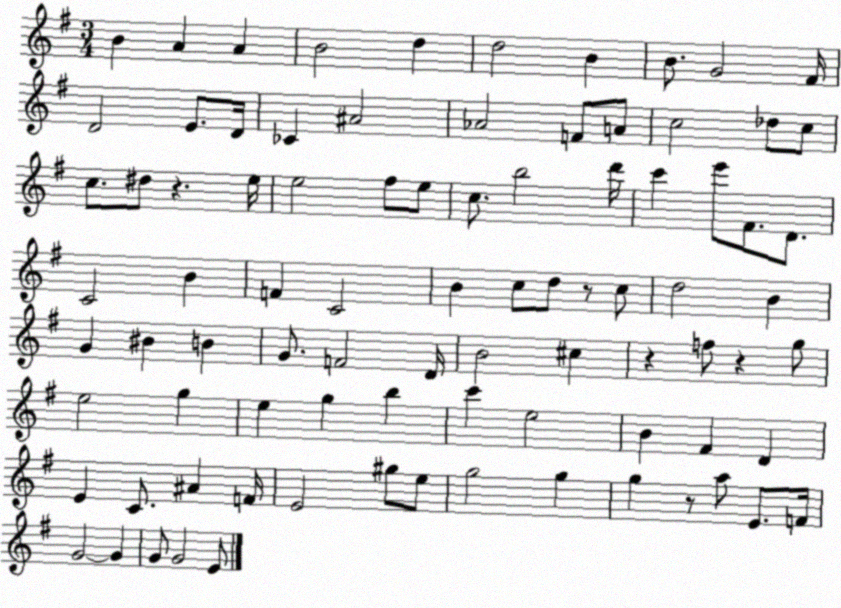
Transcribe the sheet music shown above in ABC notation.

X:1
T:
M:3/4
L:1/8
K:G
B2 A2 A2 | B4 d2 | d4 B2 | B3/2 G4 F/2 |
D4 E3/2 D/2 | _C2 ^A4 | _A4 =F =A | c4 _d c |
c3/2 ^d z3 e/2 | e4 f e | c3/2 b4 d'/2 | c'2 e' F3/2 D3/2 |
C4 B2 | =F2 C4 | B2 c d z c | d4 B2 |
G2 ^B2 =B2 | G3/2 =F4 D/2 | B4 ^c2 | z2 =f z2 g |
e4 g2 | e2 g2 b2 | c'2 e4 | B2 F2 D2 |
E2 C3/2 ^A2 =F/2 | E4 ^g e | g4 g2 | g2 z a E3/2 =F/2 |
G4- G2 | G G4 E |]